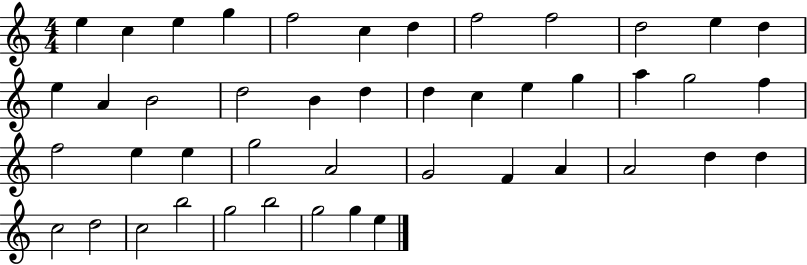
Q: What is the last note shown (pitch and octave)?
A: E5